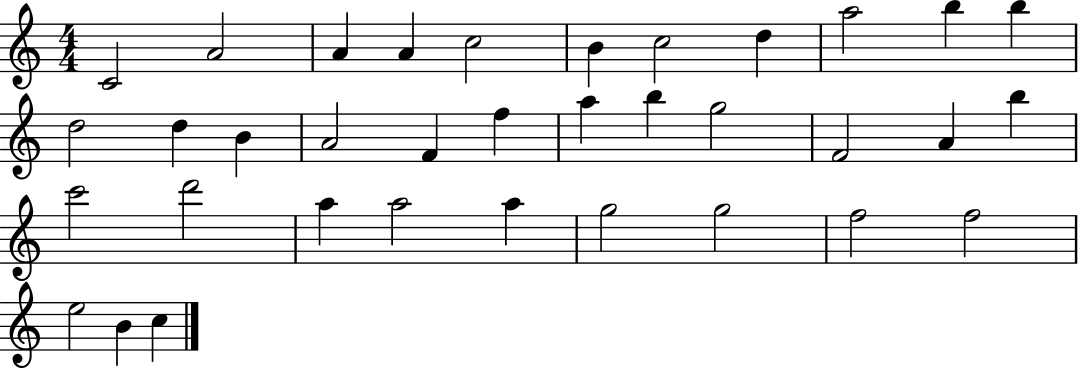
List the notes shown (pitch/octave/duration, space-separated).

C4/h A4/h A4/q A4/q C5/h B4/q C5/h D5/q A5/h B5/q B5/q D5/h D5/q B4/q A4/h F4/q F5/q A5/q B5/q G5/h F4/h A4/q B5/q C6/h D6/h A5/q A5/h A5/q G5/h G5/h F5/h F5/h E5/h B4/q C5/q